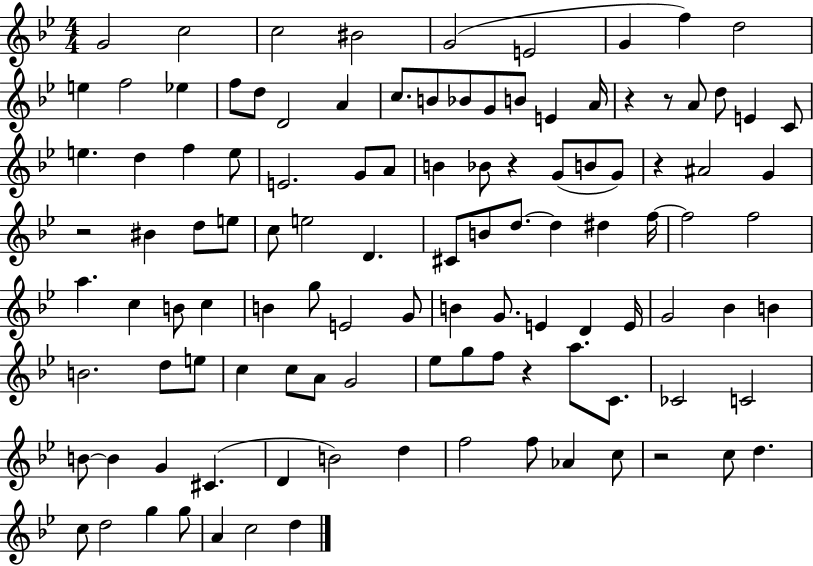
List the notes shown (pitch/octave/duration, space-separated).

G4/h C5/h C5/h B#4/h G4/h E4/h G4/q F5/q D5/h E5/q F5/h Eb5/q F5/e D5/e D4/h A4/q C5/e. B4/e Bb4/e G4/e B4/e E4/q A4/s R/q R/e A4/e D5/e E4/q C4/e E5/q. D5/q F5/q E5/e E4/h. G4/e A4/e B4/q Bb4/e R/q G4/e B4/e G4/e R/q A#4/h G4/q R/h B#4/q D5/e E5/e C5/e E5/h D4/q. C#4/e B4/e D5/e. D5/q D#5/q F5/s F5/h F5/h A5/q. C5/q B4/e C5/q B4/q G5/e E4/h G4/e B4/q G4/e. E4/q D4/q E4/s G4/h Bb4/q B4/q B4/h. D5/e E5/e C5/q C5/e A4/e G4/h Eb5/e G5/e F5/e R/q A5/e. C4/e. Cb4/h C4/h B4/e B4/q G4/q C#4/q. D4/q B4/h D5/q F5/h F5/e Ab4/q C5/e R/h C5/e D5/q. C5/e D5/h G5/q G5/e A4/q C5/h D5/q